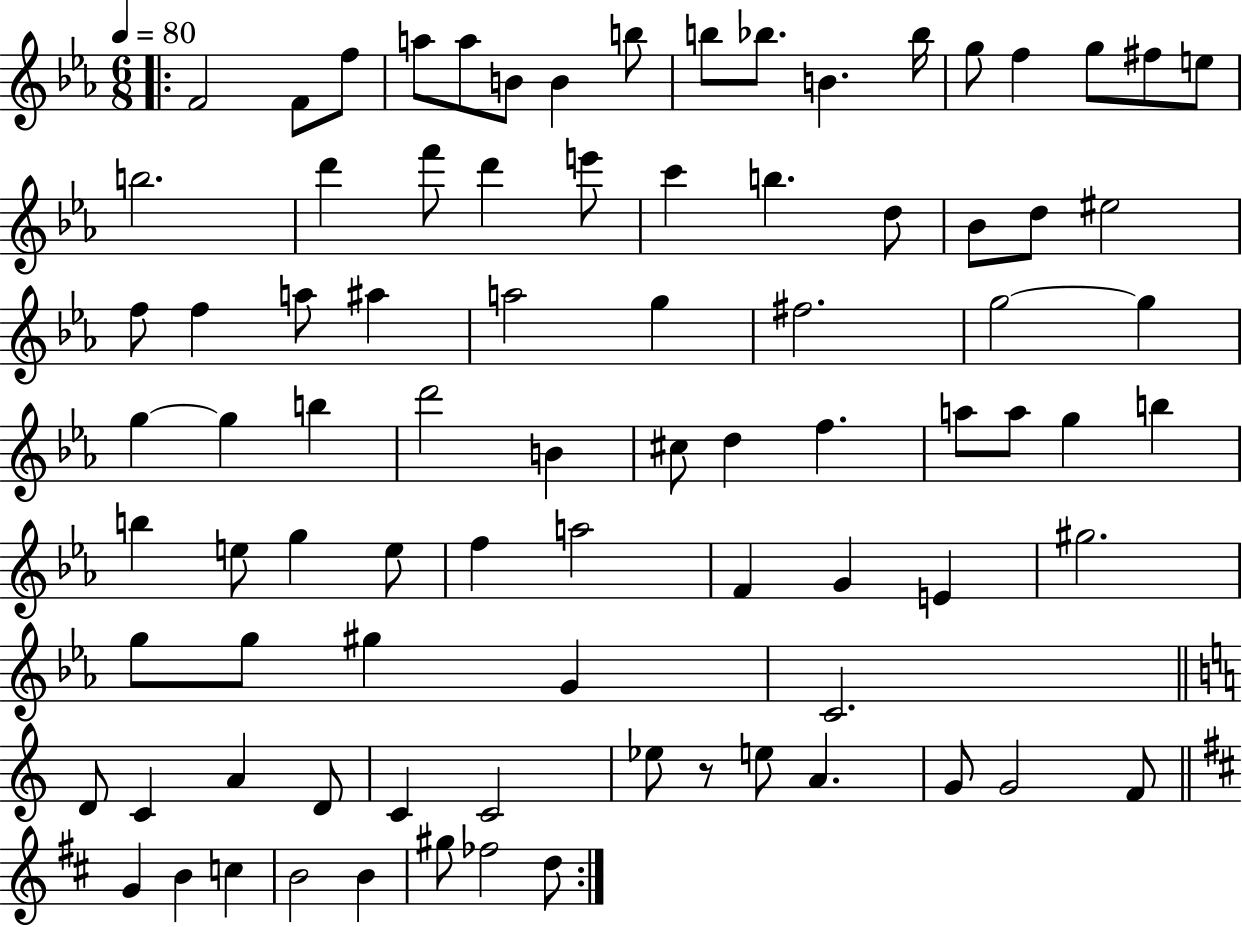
X:1
T:
M:6/8
L:1/8
Q:1/4=80
K:Eb
|: F4 F f | =a =a =B =B2 =b | =b _b3/2 =B3 _b/2 | g f2 g ^f =e |
=b6 | d'2 f' d'2 =e' | c'2 =b3 d | B d ^e4 |
f f2 =a ^a2 | =a4 g2 | ^f6 | g4- g2 |
g2- g2 =b2 | d'4 =B2 | ^c d2 f3 | =a =a g2 =b2 |
=b2 =e g2 =e | f2 =a4 | F2 G2 =E2 | ^g6 |
g g ^g2 =G2 | C6 ||
K:Am
D C2 A2 D | C2 C4 | _e z =e A3 | G G4 F ||
K:Bm
G2 B2 =c2 | B4 B2 | ^g _f4 d :|